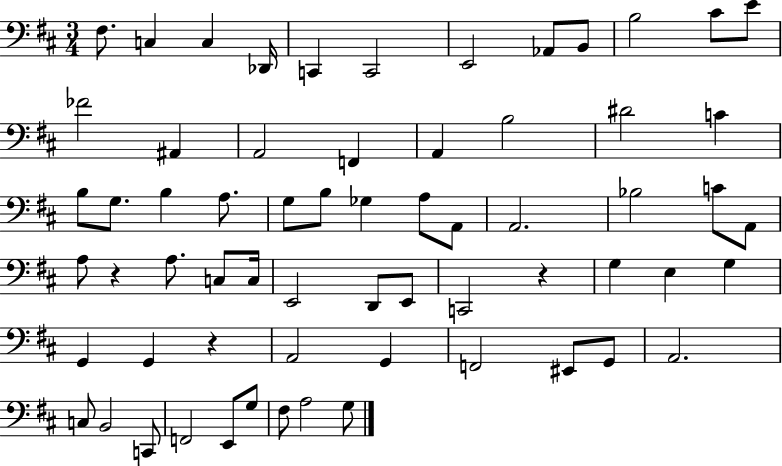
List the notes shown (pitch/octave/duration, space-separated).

F#3/e. C3/q C3/q Db2/s C2/q C2/h E2/h Ab2/e B2/e B3/h C#4/e E4/e Fb4/h A#2/q A2/h F2/q A2/q B3/h D#4/h C4/q B3/e G3/e. B3/q A3/e. G3/e B3/e Gb3/q A3/e A2/e A2/h. Bb3/h C4/e A2/e A3/e R/q A3/e. C3/e C3/s E2/h D2/e E2/e C2/h R/q G3/q E3/q G3/q G2/q G2/q R/q A2/h G2/q F2/h E#2/e G2/e A2/h. C3/e B2/h C2/e F2/h E2/e G3/e F#3/e A3/h G3/e